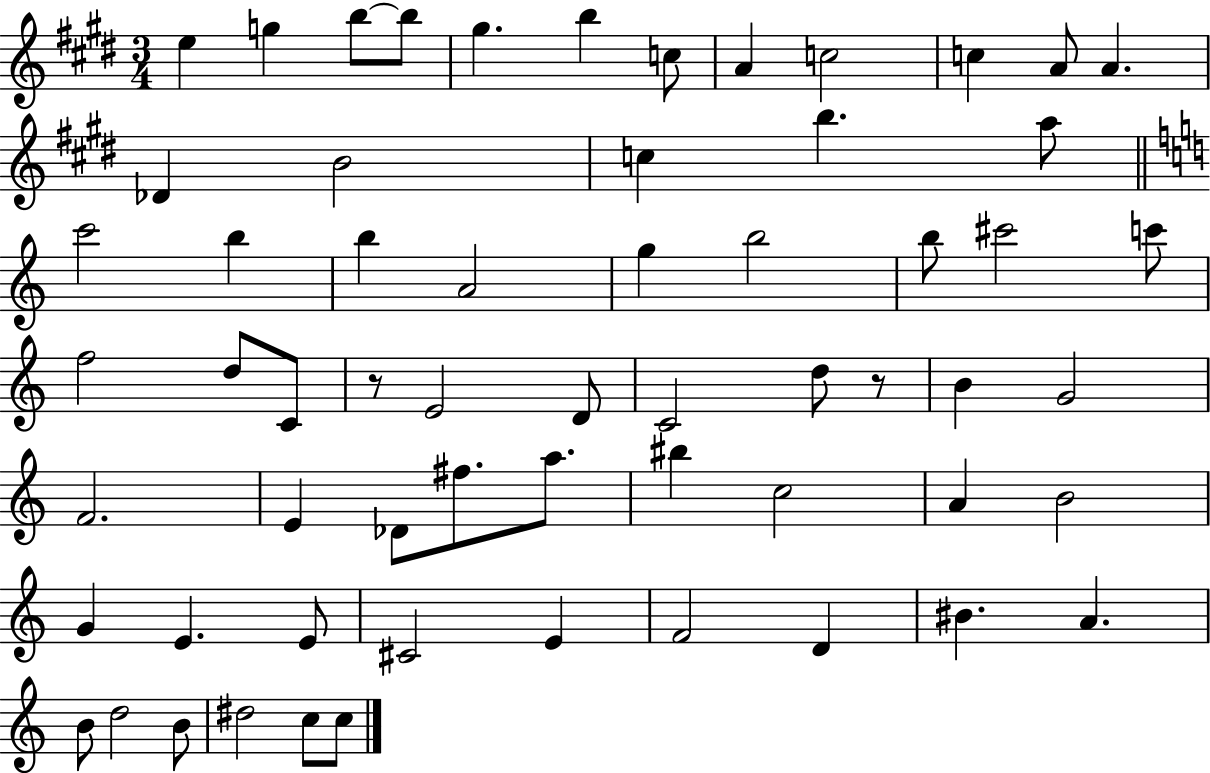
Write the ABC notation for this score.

X:1
T:
M:3/4
L:1/8
K:E
e2 =g2 b- b | g3 b2 =c | A2 =c4 | =c2 A A3 |
_D2 B4 | =c2 b3 a ||
K:C
c'4 b2 | b2 A4 | g2 b4 | b ^c'4 =c' |
f4 d C | z E4 D | C4 d z | B2 G4 |
F6 | E2 _D ^f3/2 a3/2 | ^b2 c4 | A2 B4 |
G2 E3 E | ^C4 E2 | F4 D2 | ^B3 A3 |
B d4 B | ^d4 c c |]